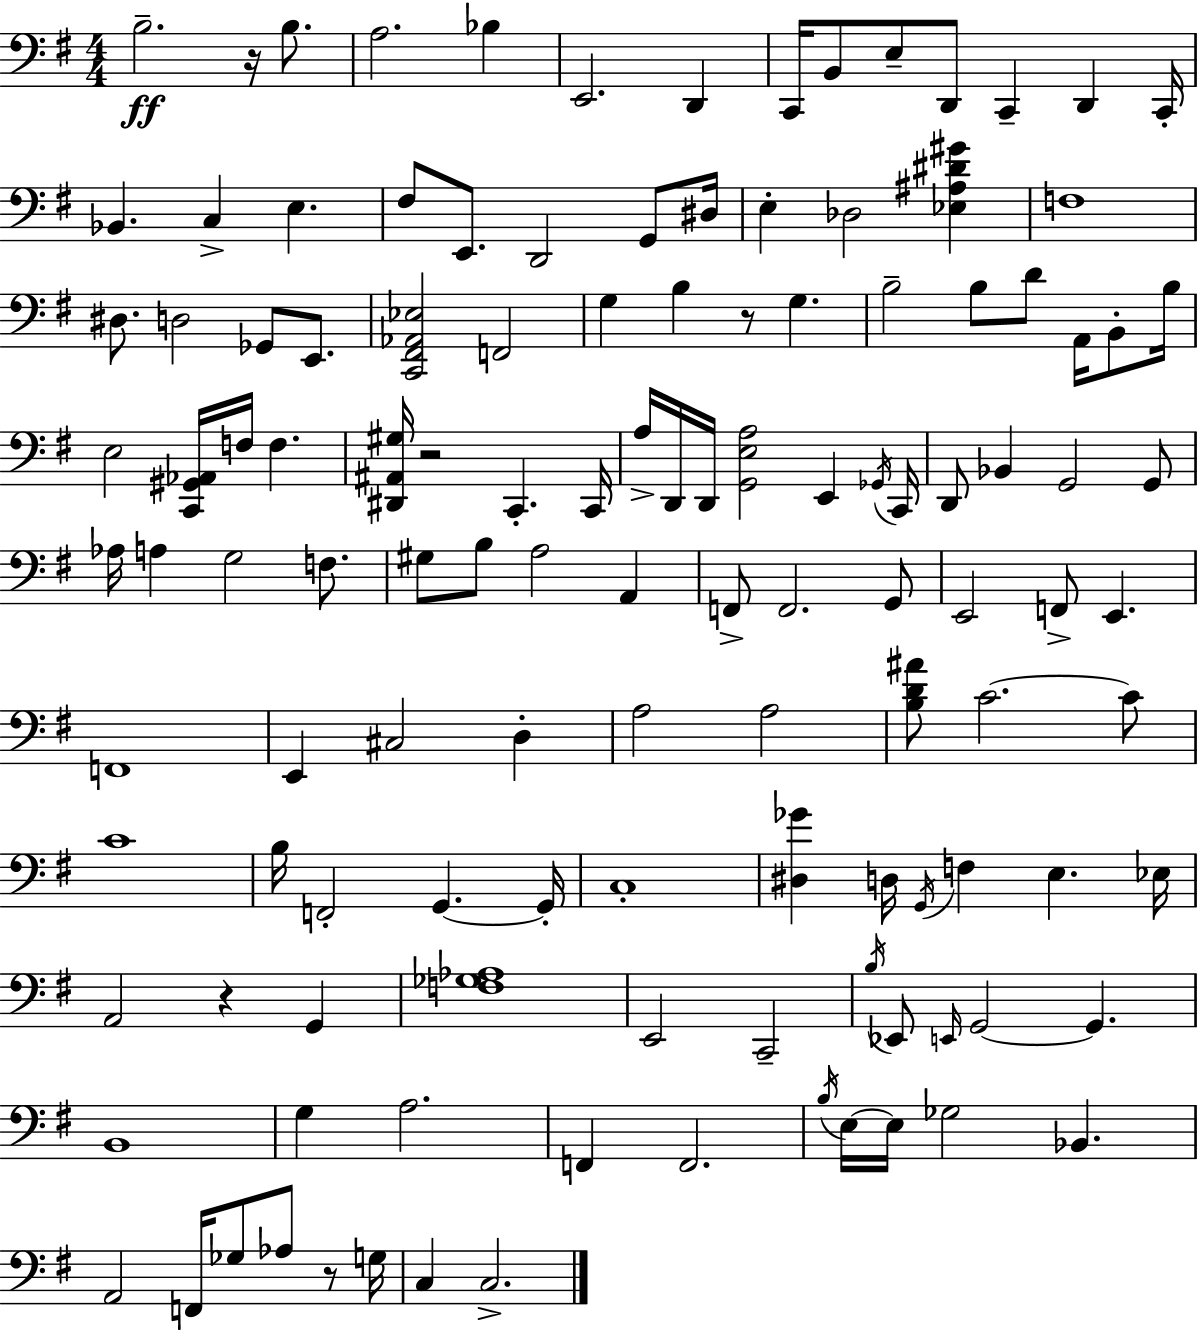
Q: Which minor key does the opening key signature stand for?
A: E minor